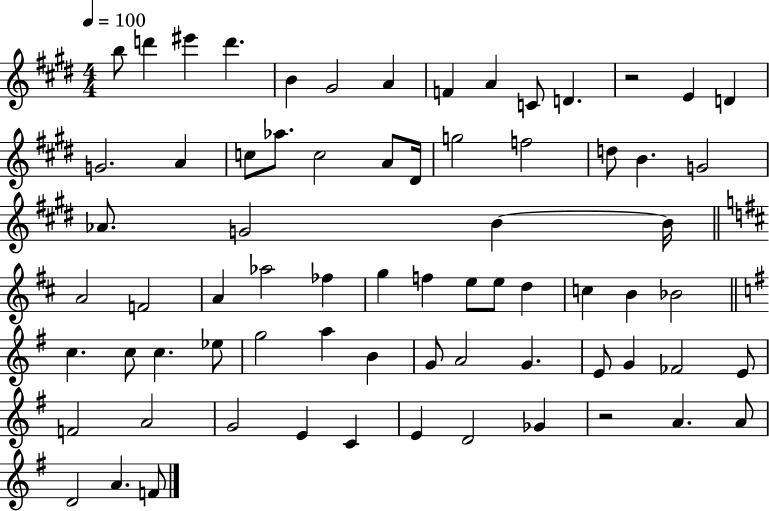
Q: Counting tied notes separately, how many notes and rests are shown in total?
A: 71